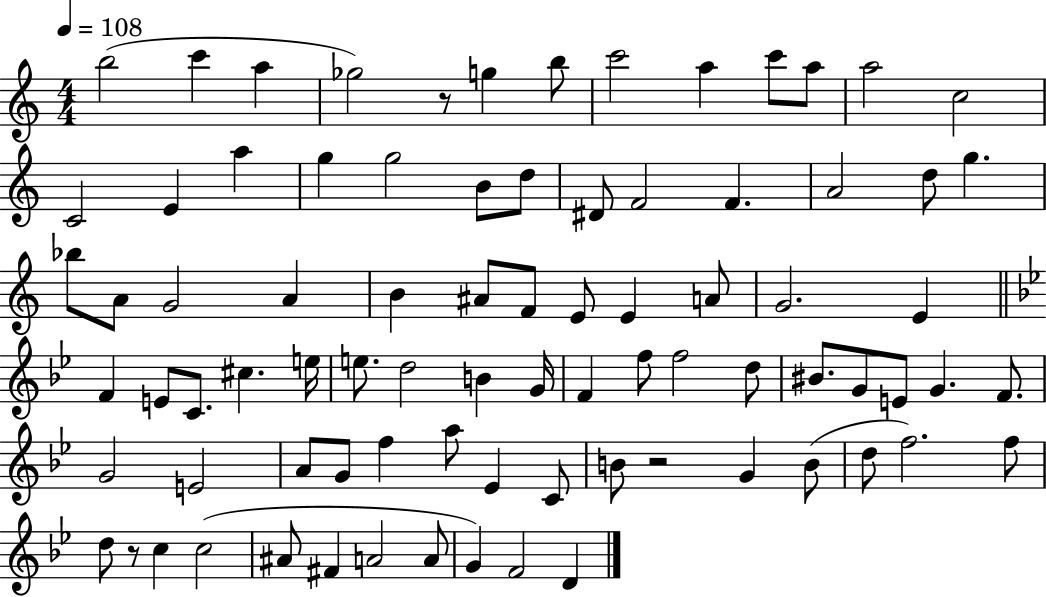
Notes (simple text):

B5/h C6/q A5/q Gb5/h R/e G5/q B5/e C6/h A5/q C6/e A5/e A5/h C5/h C4/h E4/q A5/q G5/q G5/h B4/e D5/e D#4/e F4/h F4/q. A4/h D5/e G5/q. Bb5/e A4/e G4/h A4/q B4/q A#4/e F4/e E4/e E4/q A4/e G4/h. E4/q F4/q E4/e C4/e. C#5/q. E5/s E5/e. D5/h B4/q G4/s F4/q F5/e F5/h D5/e B#4/e. G4/e E4/e G4/q. F4/e. G4/h E4/h A4/e G4/e F5/q A5/e Eb4/q C4/e B4/e R/h G4/q B4/e D5/e F5/h. F5/e D5/e R/e C5/q C5/h A#4/e F#4/q A4/h A4/e G4/q F4/h D4/q